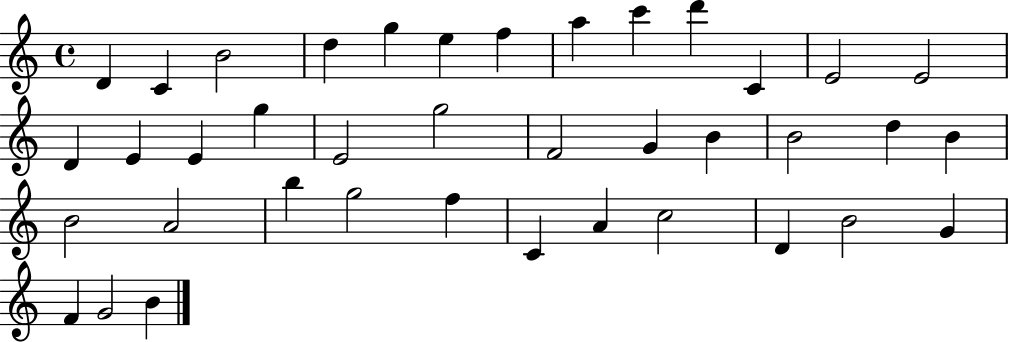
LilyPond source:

{
  \clef treble
  \time 4/4
  \defaultTimeSignature
  \key c \major
  d'4 c'4 b'2 | d''4 g''4 e''4 f''4 | a''4 c'''4 d'''4 c'4 | e'2 e'2 | \break d'4 e'4 e'4 g''4 | e'2 g''2 | f'2 g'4 b'4 | b'2 d''4 b'4 | \break b'2 a'2 | b''4 g''2 f''4 | c'4 a'4 c''2 | d'4 b'2 g'4 | \break f'4 g'2 b'4 | \bar "|."
}